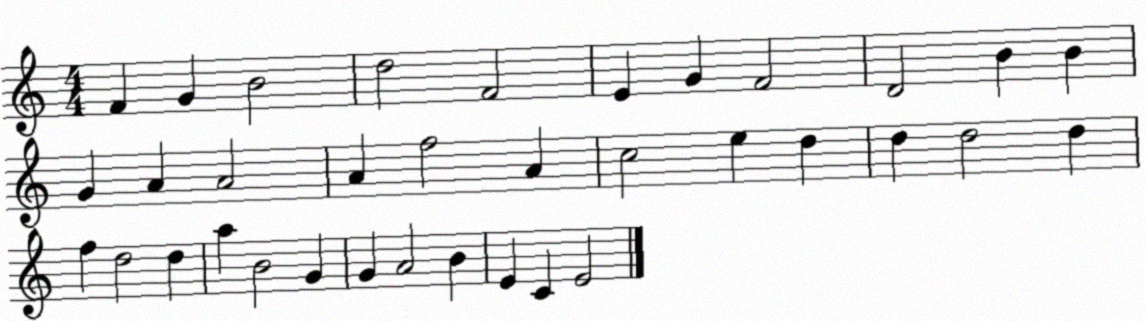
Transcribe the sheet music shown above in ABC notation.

X:1
T:
M:4/4
L:1/8
K:C
F2 G2 B4 | d4 F4 | E2 G2 F4 | D4 B2 B2 |
G2 A2 A4 | A2 f4 A2 | c4 e2 d2 | d2 d4 d2 |
f2 d4 d2 | a2 B4 G2 | G2 A4 B2 | E2 C2 E4 |]